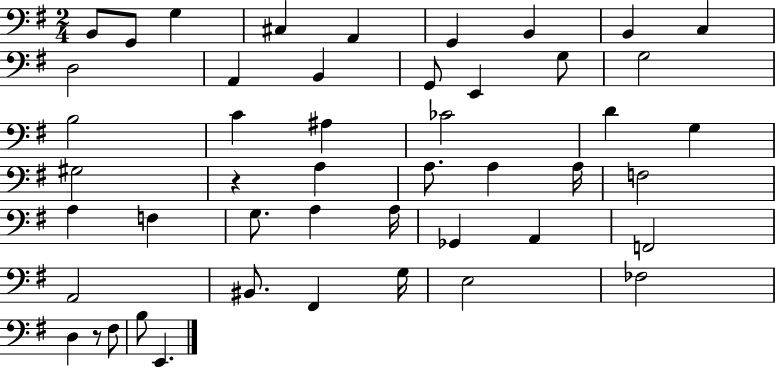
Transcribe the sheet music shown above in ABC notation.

X:1
T:
M:2/4
L:1/8
K:G clef=bass
B,, G,, G,2 | ^C,2 A,,2 | G,,2 B,,2 | B,,2 C,2 |
D,4 | A,,2 B,,2 | G,, E,,2 G, | G,4 |
B,4 | C2 ^A,2 | _C4 | D2 G,2 |
^G,4 | z2 A,2 | A,3/2 A,2 A,/2 | =F,4 |
A,2 =F,2 | G,3/2 A,2 A,/2 | _G,,2 A,,2 | =F,,4 |
A,,4 | ^B,,3/2 F,,2 G,/2 | E,4 | _F,4 |
D,2 z F, | B, E,,3 |]